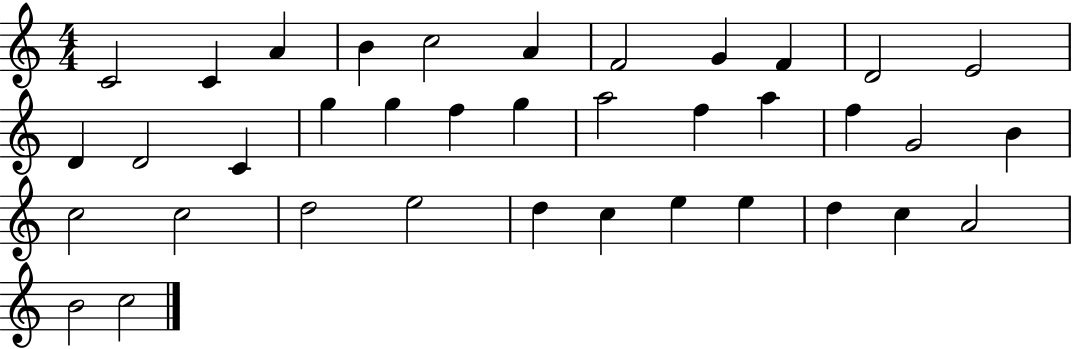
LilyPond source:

{
  \clef treble
  \numericTimeSignature
  \time 4/4
  \key c \major
  c'2 c'4 a'4 | b'4 c''2 a'4 | f'2 g'4 f'4 | d'2 e'2 | \break d'4 d'2 c'4 | g''4 g''4 f''4 g''4 | a''2 f''4 a''4 | f''4 g'2 b'4 | \break c''2 c''2 | d''2 e''2 | d''4 c''4 e''4 e''4 | d''4 c''4 a'2 | \break b'2 c''2 | \bar "|."
}